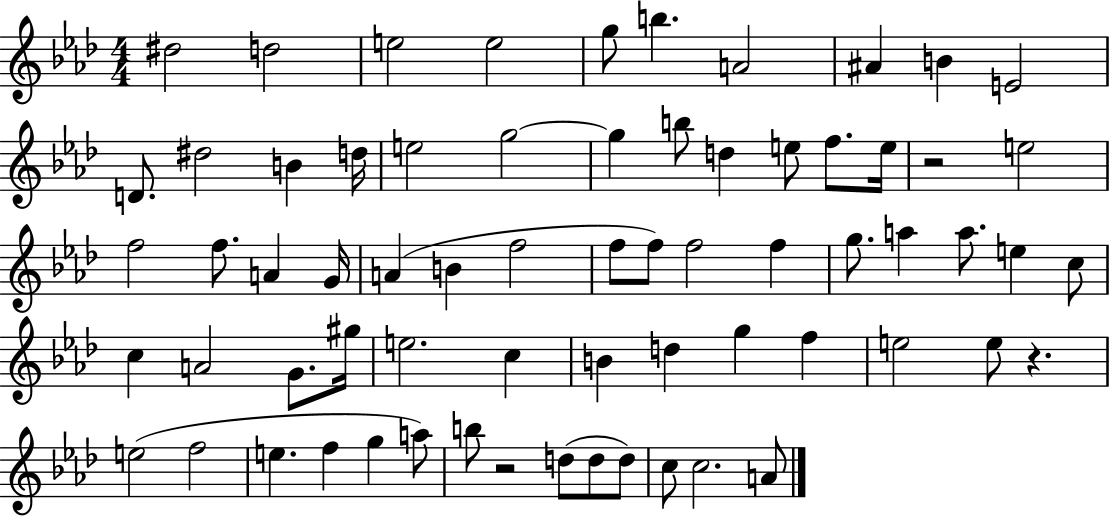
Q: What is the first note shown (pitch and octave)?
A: D#5